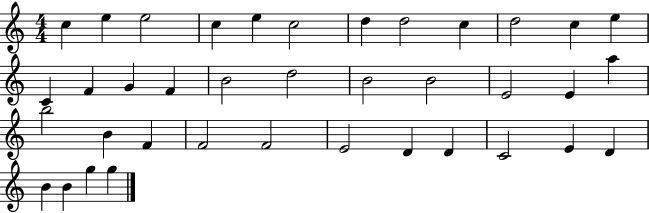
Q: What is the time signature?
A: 4/4